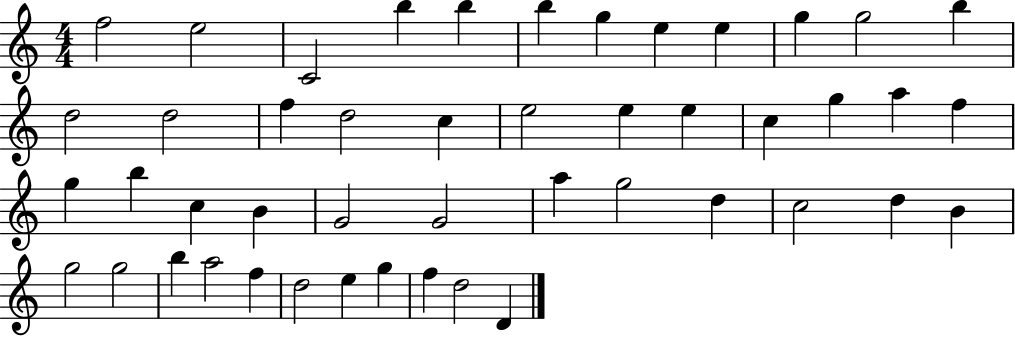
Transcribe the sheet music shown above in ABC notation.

X:1
T:
M:4/4
L:1/8
K:C
f4 e4 | C4 b2 b2 | b2 g2 e2 e2 | g2 g4 b2 |
d4 d4 | f2 d4 c2 | e4 e2 e2 | c2 g2 a2 f2 |
g2 b2 c2 B2 | G4 G4 | a2 g4 d2 | c4 d2 B2 |
g4 g4 | b2 a4 f2 | d4 e2 g2 | f2 d4 D2 |]